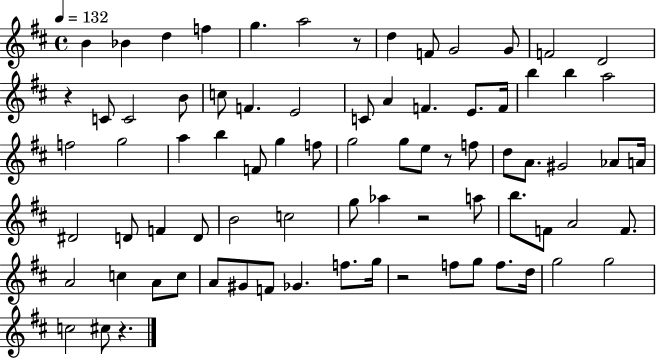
X:1
T:
M:C
L:1/8
Q:1/4=132
K:D
B2 _B2 d2 =f2 | g3 a4 z | d2 =F G4 G | =F4 D4 |
z2 =C =C4 B | =c =F3 E4 | =C A2 =F3 E3/2 =F/2 | b2 b2 a4 |
=f4 g4 | a2 b2 =F g2 =f | g4 g e z =f | d A3/2 ^G4 _A =A/2 |
^D4 =D =F2 =D | B4 =c4 | g _a2 z4 =a | b3/2 =F A4 =F3/2 |
A4 =c2 A =c | A ^G =F _G3 =f3/2 =g/2 | z4 =f g =f3/2 d/2 | g4 g4 |
=c4 ^c z3 |]